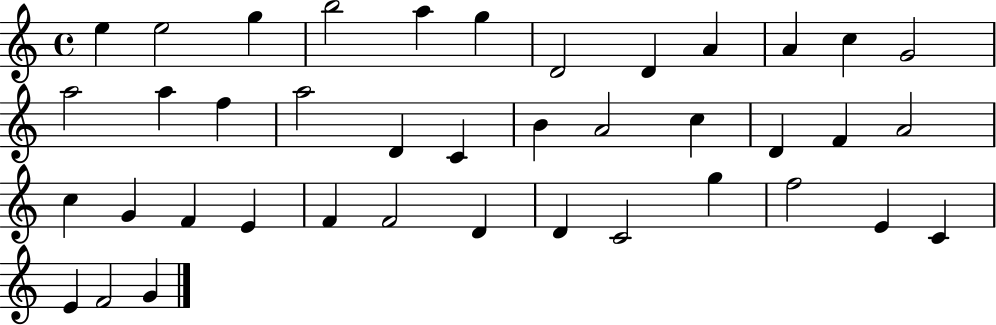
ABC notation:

X:1
T:
M:C
L:1/8
K:C
e2 e4 g2 | b4 a2 g2 | D4 D2 A2 | A2 c2 G4 |
a4 a2 f2 | a4 D2 C2 | B2 A4 c2 | D2 F2 A4 |
c2 G2 F2 E2 | F2 F4 D2 | D2 C4 g2 | f4 E2 C2 |
E2 F4 G2 |]